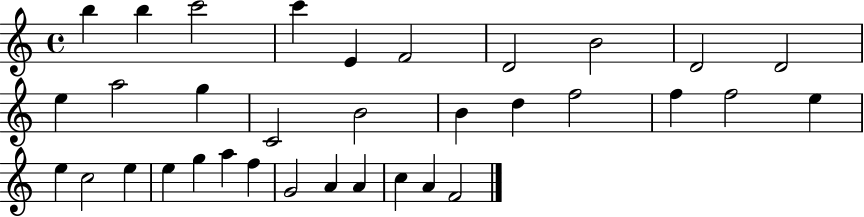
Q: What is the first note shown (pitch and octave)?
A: B5